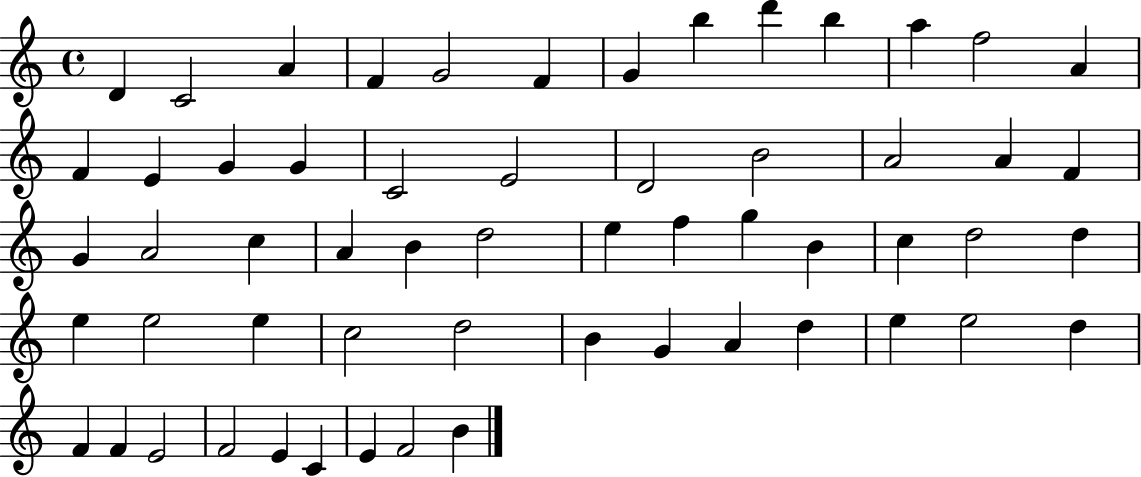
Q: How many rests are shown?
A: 0